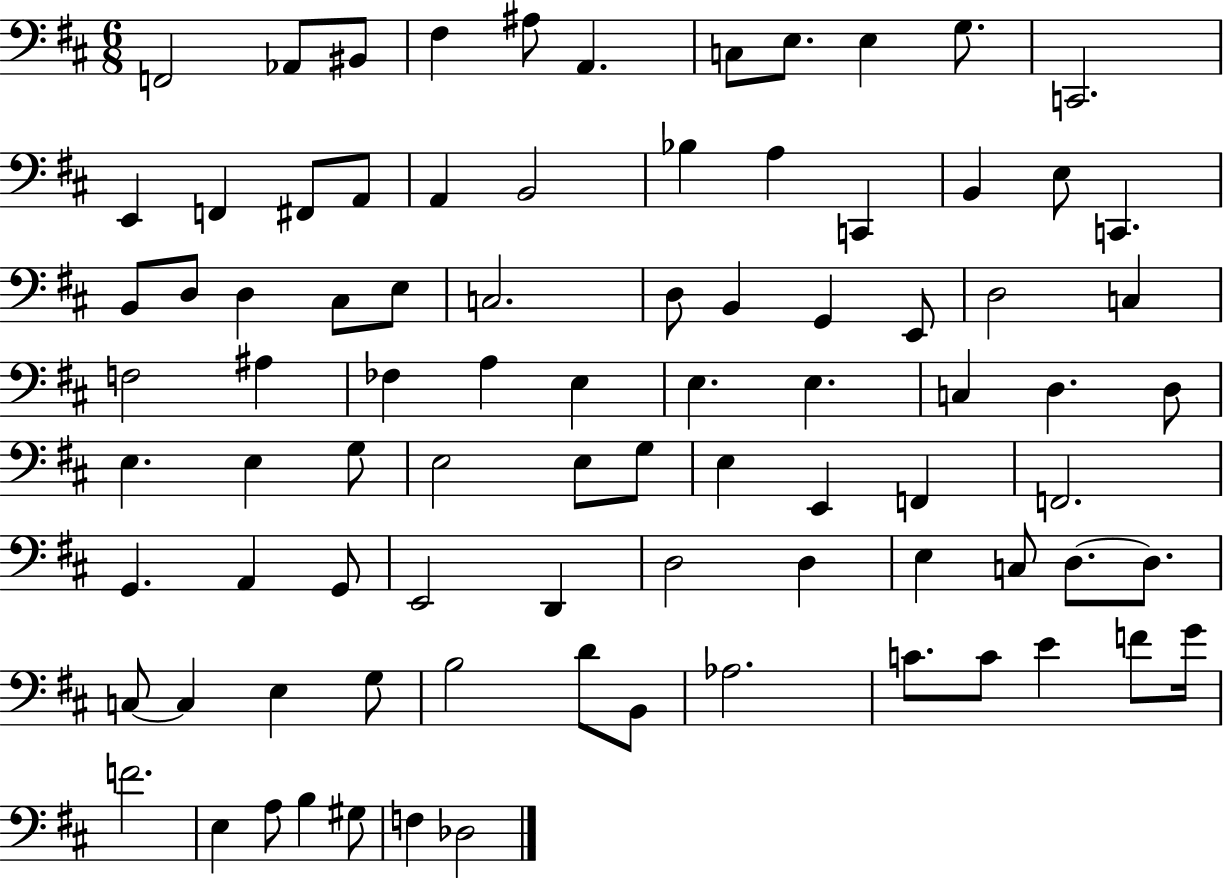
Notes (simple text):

F2/h Ab2/e B#2/e F#3/q A#3/e A2/q. C3/e E3/e. E3/q G3/e. C2/h. E2/q F2/q F#2/e A2/e A2/q B2/h Bb3/q A3/q C2/q B2/q E3/e C2/q. B2/e D3/e D3/q C#3/e E3/e C3/h. D3/e B2/q G2/q E2/e D3/h C3/q F3/h A#3/q Fb3/q A3/q E3/q E3/q. E3/q. C3/q D3/q. D3/e E3/q. E3/q G3/e E3/h E3/e G3/e E3/q E2/q F2/q F2/h. G2/q. A2/q G2/e E2/h D2/q D3/h D3/q E3/q C3/e D3/e. D3/e. C3/e C3/q E3/q G3/e B3/h D4/e B2/e Ab3/h. C4/e. C4/e E4/q F4/e G4/s F4/h. E3/q A3/e B3/q G#3/e F3/q Db3/h